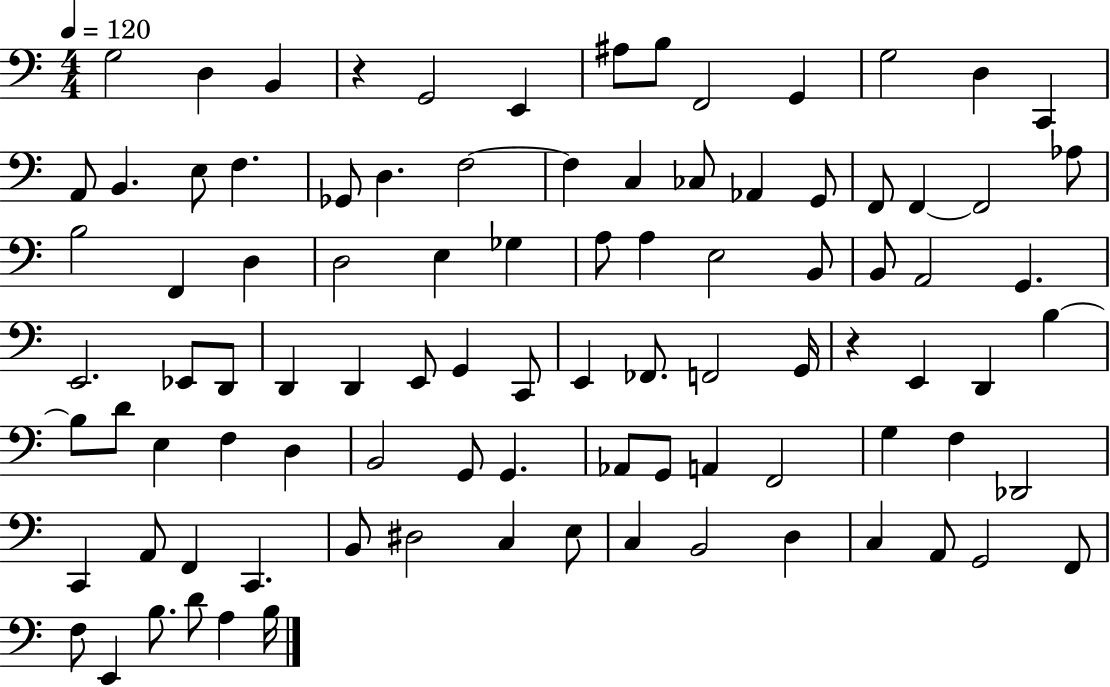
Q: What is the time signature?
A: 4/4